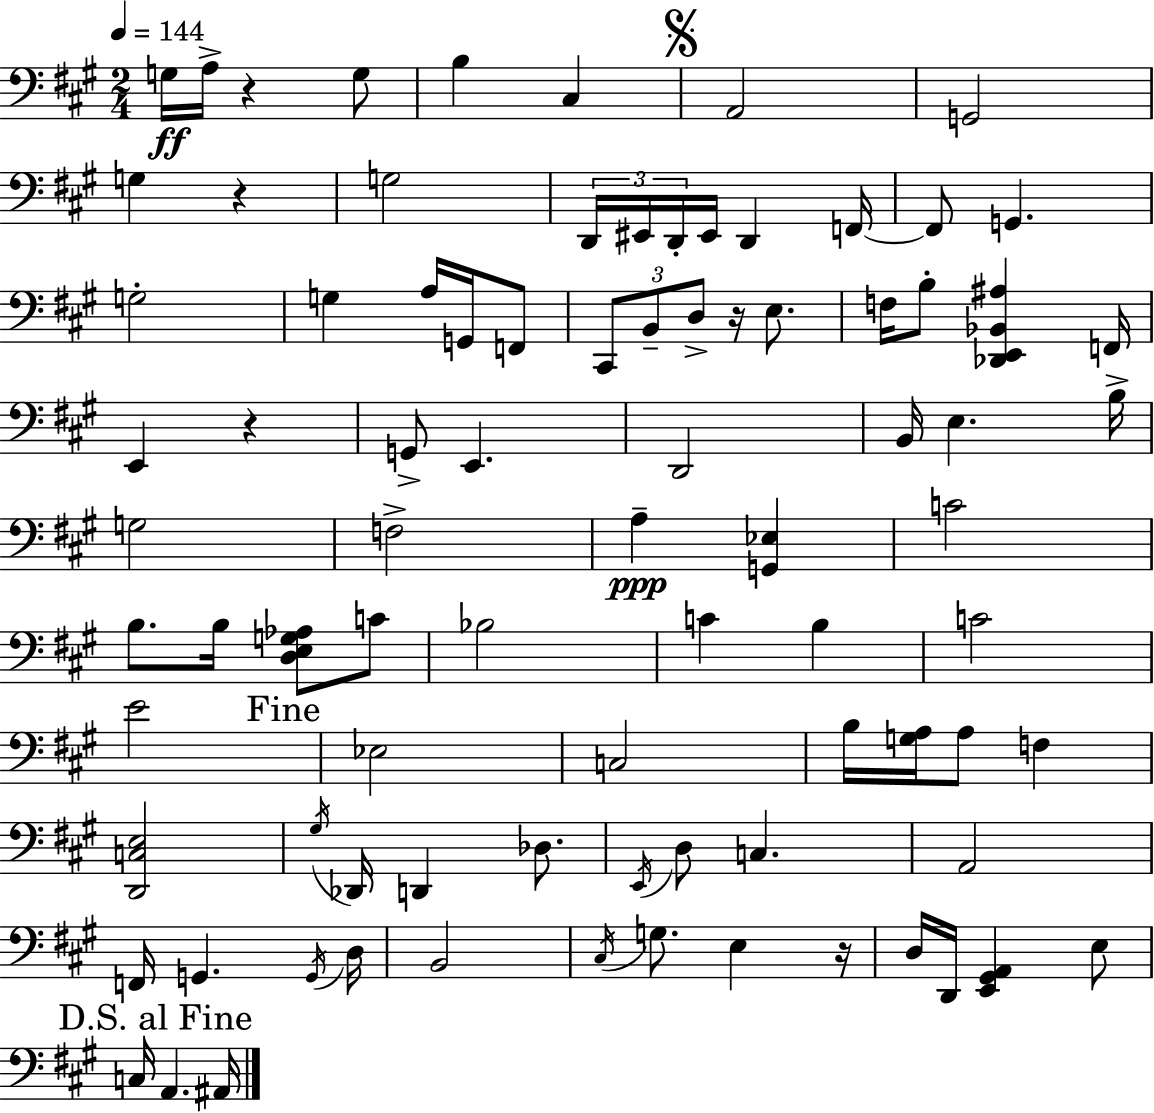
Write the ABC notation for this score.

X:1
T:
M:2/4
L:1/8
Q:1/4=144
K:A clef=bass
!ff!=G,/2 !accent!A,/2 z2 =G, | B,2 C,2 !segno!| A,,4 | =G,,4 |
=G,2 z2 | =G,4 | (3D,,/2 ^E,,/2 .D,,/2 ^E,,/2 D,,2 =F,,/2- | =F,, =G,,3 |
.=G,4 | =G,2 A,/2 =G,,/2 =F,, | (3C,, !tenuto!B,, !accent!D, z/2 E,3/2 | =F,/2 .B, [_D,,E,,_B,,^A,]2 =F,,/2 |
E,,2 z2 | !accent!=G,, E,,3 | D,,4 | B,,/2 E,3 !accent!B,/2 |
=G,4 | !accent!=F,4 | !ppp!!tenuto!A,2 [=G,,_E,]2 | =C4 |
B,3/2 B,/2 [D,E,=G,_A,] =C | _B,4 | =C2 B,2 | =C4 |
E4 "^Fine"| _E,4 | =C,4 | B,/2 [=G,A,]/2 A, =F,2 |
[D,,=C,E,]4 | {/G,/2} _D,,/2 =D,,2 _D,3/2 | {/E,,/2} D, =C,3 | A,,4 |
=F,,/2 =G,,3 {/=G,,/2} D,/2 | B,,4 | {/C,/2} =G,3/2 E,2 z/2 | D,/2 D,,/2 [E,,G,,A,,]2 E, |
=C,/2 A,,3 ^A,,/2 "^D.S. al Fine"|]